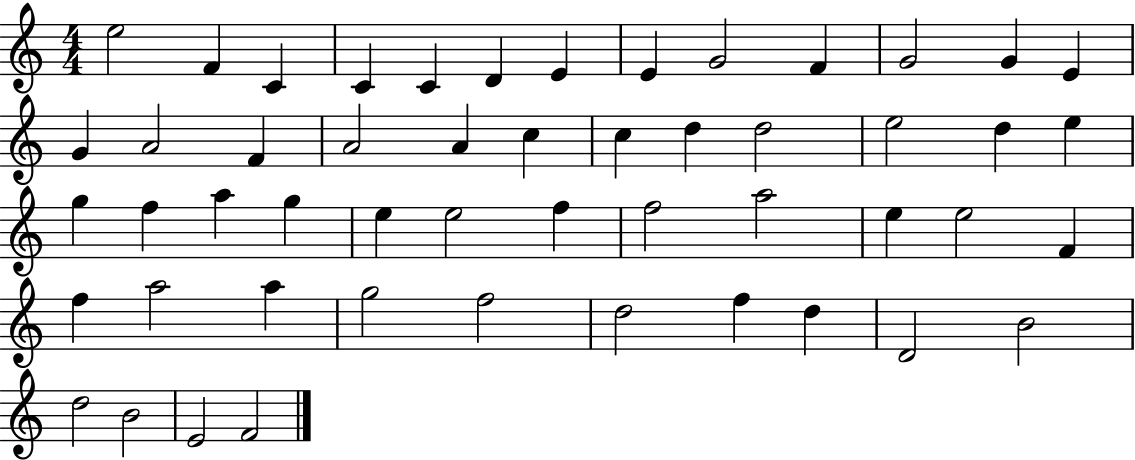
X:1
T:
M:4/4
L:1/8
K:C
e4 F2 C2 | C2 C2 D2 E2 | E2 G4 F2 | G4 G2 E2 |
G2 A4 F2 | A4 A2 c2 | c2 d2 d4 | e4 d2 e2 |
g2 f2 a2 g2 | e2 e4 f2 | f4 a4 | e2 e4 F2 |
f2 a4 a2 | g4 f4 | d4 f2 d2 | D4 B4 |
d4 B4 | E4 F4 |]